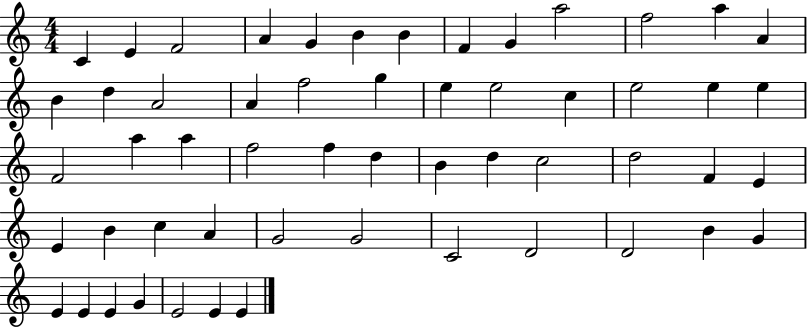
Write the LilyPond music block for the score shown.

{
  \clef treble
  \numericTimeSignature
  \time 4/4
  \key c \major
  c'4 e'4 f'2 | a'4 g'4 b'4 b'4 | f'4 g'4 a''2 | f''2 a''4 a'4 | \break b'4 d''4 a'2 | a'4 f''2 g''4 | e''4 e''2 c''4 | e''2 e''4 e''4 | \break f'2 a''4 a''4 | f''2 f''4 d''4 | b'4 d''4 c''2 | d''2 f'4 e'4 | \break e'4 b'4 c''4 a'4 | g'2 g'2 | c'2 d'2 | d'2 b'4 g'4 | \break e'4 e'4 e'4 g'4 | e'2 e'4 e'4 | \bar "|."
}